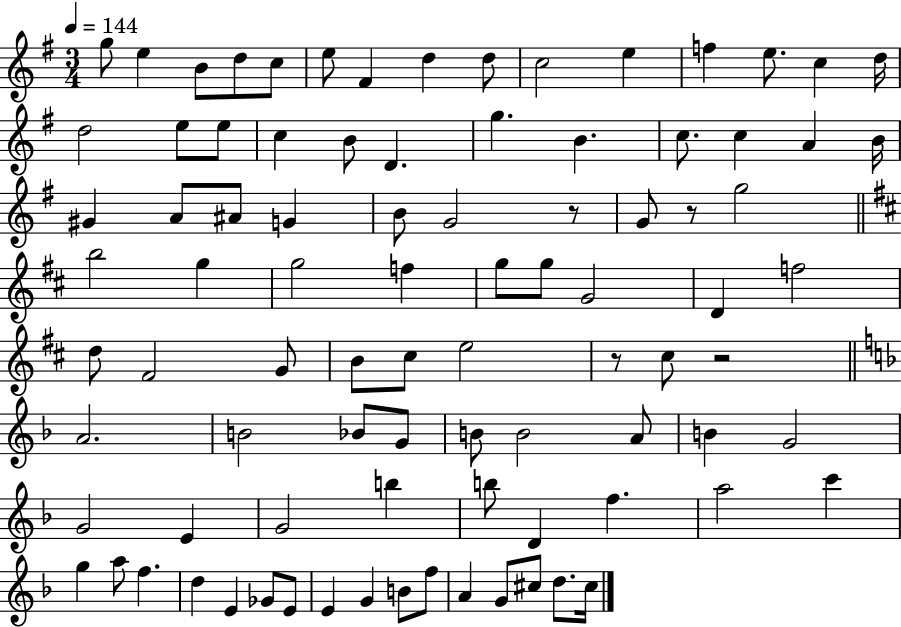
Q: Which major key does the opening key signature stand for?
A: G major